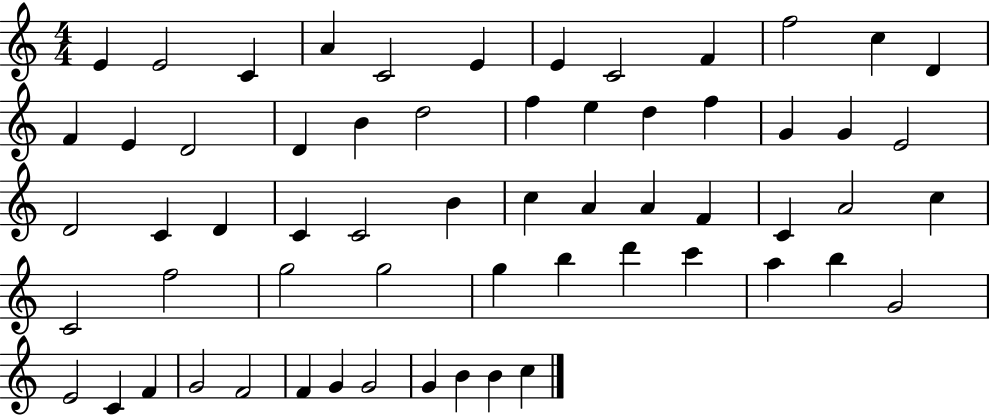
{
  \clef treble
  \numericTimeSignature
  \time 4/4
  \key c \major
  e'4 e'2 c'4 | a'4 c'2 e'4 | e'4 c'2 f'4 | f''2 c''4 d'4 | \break f'4 e'4 d'2 | d'4 b'4 d''2 | f''4 e''4 d''4 f''4 | g'4 g'4 e'2 | \break d'2 c'4 d'4 | c'4 c'2 b'4 | c''4 a'4 a'4 f'4 | c'4 a'2 c''4 | \break c'2 f''2 | g''2 g''2 | g''4 b''4 d'''4 c'''4 | a''4 b''4 g'2 | \break e'2 c'4 f'4 | g'2 f'2 | f'4 g'4 g'2 | g'4 b'4 b'4 c''4 | \break \bar "|."
}